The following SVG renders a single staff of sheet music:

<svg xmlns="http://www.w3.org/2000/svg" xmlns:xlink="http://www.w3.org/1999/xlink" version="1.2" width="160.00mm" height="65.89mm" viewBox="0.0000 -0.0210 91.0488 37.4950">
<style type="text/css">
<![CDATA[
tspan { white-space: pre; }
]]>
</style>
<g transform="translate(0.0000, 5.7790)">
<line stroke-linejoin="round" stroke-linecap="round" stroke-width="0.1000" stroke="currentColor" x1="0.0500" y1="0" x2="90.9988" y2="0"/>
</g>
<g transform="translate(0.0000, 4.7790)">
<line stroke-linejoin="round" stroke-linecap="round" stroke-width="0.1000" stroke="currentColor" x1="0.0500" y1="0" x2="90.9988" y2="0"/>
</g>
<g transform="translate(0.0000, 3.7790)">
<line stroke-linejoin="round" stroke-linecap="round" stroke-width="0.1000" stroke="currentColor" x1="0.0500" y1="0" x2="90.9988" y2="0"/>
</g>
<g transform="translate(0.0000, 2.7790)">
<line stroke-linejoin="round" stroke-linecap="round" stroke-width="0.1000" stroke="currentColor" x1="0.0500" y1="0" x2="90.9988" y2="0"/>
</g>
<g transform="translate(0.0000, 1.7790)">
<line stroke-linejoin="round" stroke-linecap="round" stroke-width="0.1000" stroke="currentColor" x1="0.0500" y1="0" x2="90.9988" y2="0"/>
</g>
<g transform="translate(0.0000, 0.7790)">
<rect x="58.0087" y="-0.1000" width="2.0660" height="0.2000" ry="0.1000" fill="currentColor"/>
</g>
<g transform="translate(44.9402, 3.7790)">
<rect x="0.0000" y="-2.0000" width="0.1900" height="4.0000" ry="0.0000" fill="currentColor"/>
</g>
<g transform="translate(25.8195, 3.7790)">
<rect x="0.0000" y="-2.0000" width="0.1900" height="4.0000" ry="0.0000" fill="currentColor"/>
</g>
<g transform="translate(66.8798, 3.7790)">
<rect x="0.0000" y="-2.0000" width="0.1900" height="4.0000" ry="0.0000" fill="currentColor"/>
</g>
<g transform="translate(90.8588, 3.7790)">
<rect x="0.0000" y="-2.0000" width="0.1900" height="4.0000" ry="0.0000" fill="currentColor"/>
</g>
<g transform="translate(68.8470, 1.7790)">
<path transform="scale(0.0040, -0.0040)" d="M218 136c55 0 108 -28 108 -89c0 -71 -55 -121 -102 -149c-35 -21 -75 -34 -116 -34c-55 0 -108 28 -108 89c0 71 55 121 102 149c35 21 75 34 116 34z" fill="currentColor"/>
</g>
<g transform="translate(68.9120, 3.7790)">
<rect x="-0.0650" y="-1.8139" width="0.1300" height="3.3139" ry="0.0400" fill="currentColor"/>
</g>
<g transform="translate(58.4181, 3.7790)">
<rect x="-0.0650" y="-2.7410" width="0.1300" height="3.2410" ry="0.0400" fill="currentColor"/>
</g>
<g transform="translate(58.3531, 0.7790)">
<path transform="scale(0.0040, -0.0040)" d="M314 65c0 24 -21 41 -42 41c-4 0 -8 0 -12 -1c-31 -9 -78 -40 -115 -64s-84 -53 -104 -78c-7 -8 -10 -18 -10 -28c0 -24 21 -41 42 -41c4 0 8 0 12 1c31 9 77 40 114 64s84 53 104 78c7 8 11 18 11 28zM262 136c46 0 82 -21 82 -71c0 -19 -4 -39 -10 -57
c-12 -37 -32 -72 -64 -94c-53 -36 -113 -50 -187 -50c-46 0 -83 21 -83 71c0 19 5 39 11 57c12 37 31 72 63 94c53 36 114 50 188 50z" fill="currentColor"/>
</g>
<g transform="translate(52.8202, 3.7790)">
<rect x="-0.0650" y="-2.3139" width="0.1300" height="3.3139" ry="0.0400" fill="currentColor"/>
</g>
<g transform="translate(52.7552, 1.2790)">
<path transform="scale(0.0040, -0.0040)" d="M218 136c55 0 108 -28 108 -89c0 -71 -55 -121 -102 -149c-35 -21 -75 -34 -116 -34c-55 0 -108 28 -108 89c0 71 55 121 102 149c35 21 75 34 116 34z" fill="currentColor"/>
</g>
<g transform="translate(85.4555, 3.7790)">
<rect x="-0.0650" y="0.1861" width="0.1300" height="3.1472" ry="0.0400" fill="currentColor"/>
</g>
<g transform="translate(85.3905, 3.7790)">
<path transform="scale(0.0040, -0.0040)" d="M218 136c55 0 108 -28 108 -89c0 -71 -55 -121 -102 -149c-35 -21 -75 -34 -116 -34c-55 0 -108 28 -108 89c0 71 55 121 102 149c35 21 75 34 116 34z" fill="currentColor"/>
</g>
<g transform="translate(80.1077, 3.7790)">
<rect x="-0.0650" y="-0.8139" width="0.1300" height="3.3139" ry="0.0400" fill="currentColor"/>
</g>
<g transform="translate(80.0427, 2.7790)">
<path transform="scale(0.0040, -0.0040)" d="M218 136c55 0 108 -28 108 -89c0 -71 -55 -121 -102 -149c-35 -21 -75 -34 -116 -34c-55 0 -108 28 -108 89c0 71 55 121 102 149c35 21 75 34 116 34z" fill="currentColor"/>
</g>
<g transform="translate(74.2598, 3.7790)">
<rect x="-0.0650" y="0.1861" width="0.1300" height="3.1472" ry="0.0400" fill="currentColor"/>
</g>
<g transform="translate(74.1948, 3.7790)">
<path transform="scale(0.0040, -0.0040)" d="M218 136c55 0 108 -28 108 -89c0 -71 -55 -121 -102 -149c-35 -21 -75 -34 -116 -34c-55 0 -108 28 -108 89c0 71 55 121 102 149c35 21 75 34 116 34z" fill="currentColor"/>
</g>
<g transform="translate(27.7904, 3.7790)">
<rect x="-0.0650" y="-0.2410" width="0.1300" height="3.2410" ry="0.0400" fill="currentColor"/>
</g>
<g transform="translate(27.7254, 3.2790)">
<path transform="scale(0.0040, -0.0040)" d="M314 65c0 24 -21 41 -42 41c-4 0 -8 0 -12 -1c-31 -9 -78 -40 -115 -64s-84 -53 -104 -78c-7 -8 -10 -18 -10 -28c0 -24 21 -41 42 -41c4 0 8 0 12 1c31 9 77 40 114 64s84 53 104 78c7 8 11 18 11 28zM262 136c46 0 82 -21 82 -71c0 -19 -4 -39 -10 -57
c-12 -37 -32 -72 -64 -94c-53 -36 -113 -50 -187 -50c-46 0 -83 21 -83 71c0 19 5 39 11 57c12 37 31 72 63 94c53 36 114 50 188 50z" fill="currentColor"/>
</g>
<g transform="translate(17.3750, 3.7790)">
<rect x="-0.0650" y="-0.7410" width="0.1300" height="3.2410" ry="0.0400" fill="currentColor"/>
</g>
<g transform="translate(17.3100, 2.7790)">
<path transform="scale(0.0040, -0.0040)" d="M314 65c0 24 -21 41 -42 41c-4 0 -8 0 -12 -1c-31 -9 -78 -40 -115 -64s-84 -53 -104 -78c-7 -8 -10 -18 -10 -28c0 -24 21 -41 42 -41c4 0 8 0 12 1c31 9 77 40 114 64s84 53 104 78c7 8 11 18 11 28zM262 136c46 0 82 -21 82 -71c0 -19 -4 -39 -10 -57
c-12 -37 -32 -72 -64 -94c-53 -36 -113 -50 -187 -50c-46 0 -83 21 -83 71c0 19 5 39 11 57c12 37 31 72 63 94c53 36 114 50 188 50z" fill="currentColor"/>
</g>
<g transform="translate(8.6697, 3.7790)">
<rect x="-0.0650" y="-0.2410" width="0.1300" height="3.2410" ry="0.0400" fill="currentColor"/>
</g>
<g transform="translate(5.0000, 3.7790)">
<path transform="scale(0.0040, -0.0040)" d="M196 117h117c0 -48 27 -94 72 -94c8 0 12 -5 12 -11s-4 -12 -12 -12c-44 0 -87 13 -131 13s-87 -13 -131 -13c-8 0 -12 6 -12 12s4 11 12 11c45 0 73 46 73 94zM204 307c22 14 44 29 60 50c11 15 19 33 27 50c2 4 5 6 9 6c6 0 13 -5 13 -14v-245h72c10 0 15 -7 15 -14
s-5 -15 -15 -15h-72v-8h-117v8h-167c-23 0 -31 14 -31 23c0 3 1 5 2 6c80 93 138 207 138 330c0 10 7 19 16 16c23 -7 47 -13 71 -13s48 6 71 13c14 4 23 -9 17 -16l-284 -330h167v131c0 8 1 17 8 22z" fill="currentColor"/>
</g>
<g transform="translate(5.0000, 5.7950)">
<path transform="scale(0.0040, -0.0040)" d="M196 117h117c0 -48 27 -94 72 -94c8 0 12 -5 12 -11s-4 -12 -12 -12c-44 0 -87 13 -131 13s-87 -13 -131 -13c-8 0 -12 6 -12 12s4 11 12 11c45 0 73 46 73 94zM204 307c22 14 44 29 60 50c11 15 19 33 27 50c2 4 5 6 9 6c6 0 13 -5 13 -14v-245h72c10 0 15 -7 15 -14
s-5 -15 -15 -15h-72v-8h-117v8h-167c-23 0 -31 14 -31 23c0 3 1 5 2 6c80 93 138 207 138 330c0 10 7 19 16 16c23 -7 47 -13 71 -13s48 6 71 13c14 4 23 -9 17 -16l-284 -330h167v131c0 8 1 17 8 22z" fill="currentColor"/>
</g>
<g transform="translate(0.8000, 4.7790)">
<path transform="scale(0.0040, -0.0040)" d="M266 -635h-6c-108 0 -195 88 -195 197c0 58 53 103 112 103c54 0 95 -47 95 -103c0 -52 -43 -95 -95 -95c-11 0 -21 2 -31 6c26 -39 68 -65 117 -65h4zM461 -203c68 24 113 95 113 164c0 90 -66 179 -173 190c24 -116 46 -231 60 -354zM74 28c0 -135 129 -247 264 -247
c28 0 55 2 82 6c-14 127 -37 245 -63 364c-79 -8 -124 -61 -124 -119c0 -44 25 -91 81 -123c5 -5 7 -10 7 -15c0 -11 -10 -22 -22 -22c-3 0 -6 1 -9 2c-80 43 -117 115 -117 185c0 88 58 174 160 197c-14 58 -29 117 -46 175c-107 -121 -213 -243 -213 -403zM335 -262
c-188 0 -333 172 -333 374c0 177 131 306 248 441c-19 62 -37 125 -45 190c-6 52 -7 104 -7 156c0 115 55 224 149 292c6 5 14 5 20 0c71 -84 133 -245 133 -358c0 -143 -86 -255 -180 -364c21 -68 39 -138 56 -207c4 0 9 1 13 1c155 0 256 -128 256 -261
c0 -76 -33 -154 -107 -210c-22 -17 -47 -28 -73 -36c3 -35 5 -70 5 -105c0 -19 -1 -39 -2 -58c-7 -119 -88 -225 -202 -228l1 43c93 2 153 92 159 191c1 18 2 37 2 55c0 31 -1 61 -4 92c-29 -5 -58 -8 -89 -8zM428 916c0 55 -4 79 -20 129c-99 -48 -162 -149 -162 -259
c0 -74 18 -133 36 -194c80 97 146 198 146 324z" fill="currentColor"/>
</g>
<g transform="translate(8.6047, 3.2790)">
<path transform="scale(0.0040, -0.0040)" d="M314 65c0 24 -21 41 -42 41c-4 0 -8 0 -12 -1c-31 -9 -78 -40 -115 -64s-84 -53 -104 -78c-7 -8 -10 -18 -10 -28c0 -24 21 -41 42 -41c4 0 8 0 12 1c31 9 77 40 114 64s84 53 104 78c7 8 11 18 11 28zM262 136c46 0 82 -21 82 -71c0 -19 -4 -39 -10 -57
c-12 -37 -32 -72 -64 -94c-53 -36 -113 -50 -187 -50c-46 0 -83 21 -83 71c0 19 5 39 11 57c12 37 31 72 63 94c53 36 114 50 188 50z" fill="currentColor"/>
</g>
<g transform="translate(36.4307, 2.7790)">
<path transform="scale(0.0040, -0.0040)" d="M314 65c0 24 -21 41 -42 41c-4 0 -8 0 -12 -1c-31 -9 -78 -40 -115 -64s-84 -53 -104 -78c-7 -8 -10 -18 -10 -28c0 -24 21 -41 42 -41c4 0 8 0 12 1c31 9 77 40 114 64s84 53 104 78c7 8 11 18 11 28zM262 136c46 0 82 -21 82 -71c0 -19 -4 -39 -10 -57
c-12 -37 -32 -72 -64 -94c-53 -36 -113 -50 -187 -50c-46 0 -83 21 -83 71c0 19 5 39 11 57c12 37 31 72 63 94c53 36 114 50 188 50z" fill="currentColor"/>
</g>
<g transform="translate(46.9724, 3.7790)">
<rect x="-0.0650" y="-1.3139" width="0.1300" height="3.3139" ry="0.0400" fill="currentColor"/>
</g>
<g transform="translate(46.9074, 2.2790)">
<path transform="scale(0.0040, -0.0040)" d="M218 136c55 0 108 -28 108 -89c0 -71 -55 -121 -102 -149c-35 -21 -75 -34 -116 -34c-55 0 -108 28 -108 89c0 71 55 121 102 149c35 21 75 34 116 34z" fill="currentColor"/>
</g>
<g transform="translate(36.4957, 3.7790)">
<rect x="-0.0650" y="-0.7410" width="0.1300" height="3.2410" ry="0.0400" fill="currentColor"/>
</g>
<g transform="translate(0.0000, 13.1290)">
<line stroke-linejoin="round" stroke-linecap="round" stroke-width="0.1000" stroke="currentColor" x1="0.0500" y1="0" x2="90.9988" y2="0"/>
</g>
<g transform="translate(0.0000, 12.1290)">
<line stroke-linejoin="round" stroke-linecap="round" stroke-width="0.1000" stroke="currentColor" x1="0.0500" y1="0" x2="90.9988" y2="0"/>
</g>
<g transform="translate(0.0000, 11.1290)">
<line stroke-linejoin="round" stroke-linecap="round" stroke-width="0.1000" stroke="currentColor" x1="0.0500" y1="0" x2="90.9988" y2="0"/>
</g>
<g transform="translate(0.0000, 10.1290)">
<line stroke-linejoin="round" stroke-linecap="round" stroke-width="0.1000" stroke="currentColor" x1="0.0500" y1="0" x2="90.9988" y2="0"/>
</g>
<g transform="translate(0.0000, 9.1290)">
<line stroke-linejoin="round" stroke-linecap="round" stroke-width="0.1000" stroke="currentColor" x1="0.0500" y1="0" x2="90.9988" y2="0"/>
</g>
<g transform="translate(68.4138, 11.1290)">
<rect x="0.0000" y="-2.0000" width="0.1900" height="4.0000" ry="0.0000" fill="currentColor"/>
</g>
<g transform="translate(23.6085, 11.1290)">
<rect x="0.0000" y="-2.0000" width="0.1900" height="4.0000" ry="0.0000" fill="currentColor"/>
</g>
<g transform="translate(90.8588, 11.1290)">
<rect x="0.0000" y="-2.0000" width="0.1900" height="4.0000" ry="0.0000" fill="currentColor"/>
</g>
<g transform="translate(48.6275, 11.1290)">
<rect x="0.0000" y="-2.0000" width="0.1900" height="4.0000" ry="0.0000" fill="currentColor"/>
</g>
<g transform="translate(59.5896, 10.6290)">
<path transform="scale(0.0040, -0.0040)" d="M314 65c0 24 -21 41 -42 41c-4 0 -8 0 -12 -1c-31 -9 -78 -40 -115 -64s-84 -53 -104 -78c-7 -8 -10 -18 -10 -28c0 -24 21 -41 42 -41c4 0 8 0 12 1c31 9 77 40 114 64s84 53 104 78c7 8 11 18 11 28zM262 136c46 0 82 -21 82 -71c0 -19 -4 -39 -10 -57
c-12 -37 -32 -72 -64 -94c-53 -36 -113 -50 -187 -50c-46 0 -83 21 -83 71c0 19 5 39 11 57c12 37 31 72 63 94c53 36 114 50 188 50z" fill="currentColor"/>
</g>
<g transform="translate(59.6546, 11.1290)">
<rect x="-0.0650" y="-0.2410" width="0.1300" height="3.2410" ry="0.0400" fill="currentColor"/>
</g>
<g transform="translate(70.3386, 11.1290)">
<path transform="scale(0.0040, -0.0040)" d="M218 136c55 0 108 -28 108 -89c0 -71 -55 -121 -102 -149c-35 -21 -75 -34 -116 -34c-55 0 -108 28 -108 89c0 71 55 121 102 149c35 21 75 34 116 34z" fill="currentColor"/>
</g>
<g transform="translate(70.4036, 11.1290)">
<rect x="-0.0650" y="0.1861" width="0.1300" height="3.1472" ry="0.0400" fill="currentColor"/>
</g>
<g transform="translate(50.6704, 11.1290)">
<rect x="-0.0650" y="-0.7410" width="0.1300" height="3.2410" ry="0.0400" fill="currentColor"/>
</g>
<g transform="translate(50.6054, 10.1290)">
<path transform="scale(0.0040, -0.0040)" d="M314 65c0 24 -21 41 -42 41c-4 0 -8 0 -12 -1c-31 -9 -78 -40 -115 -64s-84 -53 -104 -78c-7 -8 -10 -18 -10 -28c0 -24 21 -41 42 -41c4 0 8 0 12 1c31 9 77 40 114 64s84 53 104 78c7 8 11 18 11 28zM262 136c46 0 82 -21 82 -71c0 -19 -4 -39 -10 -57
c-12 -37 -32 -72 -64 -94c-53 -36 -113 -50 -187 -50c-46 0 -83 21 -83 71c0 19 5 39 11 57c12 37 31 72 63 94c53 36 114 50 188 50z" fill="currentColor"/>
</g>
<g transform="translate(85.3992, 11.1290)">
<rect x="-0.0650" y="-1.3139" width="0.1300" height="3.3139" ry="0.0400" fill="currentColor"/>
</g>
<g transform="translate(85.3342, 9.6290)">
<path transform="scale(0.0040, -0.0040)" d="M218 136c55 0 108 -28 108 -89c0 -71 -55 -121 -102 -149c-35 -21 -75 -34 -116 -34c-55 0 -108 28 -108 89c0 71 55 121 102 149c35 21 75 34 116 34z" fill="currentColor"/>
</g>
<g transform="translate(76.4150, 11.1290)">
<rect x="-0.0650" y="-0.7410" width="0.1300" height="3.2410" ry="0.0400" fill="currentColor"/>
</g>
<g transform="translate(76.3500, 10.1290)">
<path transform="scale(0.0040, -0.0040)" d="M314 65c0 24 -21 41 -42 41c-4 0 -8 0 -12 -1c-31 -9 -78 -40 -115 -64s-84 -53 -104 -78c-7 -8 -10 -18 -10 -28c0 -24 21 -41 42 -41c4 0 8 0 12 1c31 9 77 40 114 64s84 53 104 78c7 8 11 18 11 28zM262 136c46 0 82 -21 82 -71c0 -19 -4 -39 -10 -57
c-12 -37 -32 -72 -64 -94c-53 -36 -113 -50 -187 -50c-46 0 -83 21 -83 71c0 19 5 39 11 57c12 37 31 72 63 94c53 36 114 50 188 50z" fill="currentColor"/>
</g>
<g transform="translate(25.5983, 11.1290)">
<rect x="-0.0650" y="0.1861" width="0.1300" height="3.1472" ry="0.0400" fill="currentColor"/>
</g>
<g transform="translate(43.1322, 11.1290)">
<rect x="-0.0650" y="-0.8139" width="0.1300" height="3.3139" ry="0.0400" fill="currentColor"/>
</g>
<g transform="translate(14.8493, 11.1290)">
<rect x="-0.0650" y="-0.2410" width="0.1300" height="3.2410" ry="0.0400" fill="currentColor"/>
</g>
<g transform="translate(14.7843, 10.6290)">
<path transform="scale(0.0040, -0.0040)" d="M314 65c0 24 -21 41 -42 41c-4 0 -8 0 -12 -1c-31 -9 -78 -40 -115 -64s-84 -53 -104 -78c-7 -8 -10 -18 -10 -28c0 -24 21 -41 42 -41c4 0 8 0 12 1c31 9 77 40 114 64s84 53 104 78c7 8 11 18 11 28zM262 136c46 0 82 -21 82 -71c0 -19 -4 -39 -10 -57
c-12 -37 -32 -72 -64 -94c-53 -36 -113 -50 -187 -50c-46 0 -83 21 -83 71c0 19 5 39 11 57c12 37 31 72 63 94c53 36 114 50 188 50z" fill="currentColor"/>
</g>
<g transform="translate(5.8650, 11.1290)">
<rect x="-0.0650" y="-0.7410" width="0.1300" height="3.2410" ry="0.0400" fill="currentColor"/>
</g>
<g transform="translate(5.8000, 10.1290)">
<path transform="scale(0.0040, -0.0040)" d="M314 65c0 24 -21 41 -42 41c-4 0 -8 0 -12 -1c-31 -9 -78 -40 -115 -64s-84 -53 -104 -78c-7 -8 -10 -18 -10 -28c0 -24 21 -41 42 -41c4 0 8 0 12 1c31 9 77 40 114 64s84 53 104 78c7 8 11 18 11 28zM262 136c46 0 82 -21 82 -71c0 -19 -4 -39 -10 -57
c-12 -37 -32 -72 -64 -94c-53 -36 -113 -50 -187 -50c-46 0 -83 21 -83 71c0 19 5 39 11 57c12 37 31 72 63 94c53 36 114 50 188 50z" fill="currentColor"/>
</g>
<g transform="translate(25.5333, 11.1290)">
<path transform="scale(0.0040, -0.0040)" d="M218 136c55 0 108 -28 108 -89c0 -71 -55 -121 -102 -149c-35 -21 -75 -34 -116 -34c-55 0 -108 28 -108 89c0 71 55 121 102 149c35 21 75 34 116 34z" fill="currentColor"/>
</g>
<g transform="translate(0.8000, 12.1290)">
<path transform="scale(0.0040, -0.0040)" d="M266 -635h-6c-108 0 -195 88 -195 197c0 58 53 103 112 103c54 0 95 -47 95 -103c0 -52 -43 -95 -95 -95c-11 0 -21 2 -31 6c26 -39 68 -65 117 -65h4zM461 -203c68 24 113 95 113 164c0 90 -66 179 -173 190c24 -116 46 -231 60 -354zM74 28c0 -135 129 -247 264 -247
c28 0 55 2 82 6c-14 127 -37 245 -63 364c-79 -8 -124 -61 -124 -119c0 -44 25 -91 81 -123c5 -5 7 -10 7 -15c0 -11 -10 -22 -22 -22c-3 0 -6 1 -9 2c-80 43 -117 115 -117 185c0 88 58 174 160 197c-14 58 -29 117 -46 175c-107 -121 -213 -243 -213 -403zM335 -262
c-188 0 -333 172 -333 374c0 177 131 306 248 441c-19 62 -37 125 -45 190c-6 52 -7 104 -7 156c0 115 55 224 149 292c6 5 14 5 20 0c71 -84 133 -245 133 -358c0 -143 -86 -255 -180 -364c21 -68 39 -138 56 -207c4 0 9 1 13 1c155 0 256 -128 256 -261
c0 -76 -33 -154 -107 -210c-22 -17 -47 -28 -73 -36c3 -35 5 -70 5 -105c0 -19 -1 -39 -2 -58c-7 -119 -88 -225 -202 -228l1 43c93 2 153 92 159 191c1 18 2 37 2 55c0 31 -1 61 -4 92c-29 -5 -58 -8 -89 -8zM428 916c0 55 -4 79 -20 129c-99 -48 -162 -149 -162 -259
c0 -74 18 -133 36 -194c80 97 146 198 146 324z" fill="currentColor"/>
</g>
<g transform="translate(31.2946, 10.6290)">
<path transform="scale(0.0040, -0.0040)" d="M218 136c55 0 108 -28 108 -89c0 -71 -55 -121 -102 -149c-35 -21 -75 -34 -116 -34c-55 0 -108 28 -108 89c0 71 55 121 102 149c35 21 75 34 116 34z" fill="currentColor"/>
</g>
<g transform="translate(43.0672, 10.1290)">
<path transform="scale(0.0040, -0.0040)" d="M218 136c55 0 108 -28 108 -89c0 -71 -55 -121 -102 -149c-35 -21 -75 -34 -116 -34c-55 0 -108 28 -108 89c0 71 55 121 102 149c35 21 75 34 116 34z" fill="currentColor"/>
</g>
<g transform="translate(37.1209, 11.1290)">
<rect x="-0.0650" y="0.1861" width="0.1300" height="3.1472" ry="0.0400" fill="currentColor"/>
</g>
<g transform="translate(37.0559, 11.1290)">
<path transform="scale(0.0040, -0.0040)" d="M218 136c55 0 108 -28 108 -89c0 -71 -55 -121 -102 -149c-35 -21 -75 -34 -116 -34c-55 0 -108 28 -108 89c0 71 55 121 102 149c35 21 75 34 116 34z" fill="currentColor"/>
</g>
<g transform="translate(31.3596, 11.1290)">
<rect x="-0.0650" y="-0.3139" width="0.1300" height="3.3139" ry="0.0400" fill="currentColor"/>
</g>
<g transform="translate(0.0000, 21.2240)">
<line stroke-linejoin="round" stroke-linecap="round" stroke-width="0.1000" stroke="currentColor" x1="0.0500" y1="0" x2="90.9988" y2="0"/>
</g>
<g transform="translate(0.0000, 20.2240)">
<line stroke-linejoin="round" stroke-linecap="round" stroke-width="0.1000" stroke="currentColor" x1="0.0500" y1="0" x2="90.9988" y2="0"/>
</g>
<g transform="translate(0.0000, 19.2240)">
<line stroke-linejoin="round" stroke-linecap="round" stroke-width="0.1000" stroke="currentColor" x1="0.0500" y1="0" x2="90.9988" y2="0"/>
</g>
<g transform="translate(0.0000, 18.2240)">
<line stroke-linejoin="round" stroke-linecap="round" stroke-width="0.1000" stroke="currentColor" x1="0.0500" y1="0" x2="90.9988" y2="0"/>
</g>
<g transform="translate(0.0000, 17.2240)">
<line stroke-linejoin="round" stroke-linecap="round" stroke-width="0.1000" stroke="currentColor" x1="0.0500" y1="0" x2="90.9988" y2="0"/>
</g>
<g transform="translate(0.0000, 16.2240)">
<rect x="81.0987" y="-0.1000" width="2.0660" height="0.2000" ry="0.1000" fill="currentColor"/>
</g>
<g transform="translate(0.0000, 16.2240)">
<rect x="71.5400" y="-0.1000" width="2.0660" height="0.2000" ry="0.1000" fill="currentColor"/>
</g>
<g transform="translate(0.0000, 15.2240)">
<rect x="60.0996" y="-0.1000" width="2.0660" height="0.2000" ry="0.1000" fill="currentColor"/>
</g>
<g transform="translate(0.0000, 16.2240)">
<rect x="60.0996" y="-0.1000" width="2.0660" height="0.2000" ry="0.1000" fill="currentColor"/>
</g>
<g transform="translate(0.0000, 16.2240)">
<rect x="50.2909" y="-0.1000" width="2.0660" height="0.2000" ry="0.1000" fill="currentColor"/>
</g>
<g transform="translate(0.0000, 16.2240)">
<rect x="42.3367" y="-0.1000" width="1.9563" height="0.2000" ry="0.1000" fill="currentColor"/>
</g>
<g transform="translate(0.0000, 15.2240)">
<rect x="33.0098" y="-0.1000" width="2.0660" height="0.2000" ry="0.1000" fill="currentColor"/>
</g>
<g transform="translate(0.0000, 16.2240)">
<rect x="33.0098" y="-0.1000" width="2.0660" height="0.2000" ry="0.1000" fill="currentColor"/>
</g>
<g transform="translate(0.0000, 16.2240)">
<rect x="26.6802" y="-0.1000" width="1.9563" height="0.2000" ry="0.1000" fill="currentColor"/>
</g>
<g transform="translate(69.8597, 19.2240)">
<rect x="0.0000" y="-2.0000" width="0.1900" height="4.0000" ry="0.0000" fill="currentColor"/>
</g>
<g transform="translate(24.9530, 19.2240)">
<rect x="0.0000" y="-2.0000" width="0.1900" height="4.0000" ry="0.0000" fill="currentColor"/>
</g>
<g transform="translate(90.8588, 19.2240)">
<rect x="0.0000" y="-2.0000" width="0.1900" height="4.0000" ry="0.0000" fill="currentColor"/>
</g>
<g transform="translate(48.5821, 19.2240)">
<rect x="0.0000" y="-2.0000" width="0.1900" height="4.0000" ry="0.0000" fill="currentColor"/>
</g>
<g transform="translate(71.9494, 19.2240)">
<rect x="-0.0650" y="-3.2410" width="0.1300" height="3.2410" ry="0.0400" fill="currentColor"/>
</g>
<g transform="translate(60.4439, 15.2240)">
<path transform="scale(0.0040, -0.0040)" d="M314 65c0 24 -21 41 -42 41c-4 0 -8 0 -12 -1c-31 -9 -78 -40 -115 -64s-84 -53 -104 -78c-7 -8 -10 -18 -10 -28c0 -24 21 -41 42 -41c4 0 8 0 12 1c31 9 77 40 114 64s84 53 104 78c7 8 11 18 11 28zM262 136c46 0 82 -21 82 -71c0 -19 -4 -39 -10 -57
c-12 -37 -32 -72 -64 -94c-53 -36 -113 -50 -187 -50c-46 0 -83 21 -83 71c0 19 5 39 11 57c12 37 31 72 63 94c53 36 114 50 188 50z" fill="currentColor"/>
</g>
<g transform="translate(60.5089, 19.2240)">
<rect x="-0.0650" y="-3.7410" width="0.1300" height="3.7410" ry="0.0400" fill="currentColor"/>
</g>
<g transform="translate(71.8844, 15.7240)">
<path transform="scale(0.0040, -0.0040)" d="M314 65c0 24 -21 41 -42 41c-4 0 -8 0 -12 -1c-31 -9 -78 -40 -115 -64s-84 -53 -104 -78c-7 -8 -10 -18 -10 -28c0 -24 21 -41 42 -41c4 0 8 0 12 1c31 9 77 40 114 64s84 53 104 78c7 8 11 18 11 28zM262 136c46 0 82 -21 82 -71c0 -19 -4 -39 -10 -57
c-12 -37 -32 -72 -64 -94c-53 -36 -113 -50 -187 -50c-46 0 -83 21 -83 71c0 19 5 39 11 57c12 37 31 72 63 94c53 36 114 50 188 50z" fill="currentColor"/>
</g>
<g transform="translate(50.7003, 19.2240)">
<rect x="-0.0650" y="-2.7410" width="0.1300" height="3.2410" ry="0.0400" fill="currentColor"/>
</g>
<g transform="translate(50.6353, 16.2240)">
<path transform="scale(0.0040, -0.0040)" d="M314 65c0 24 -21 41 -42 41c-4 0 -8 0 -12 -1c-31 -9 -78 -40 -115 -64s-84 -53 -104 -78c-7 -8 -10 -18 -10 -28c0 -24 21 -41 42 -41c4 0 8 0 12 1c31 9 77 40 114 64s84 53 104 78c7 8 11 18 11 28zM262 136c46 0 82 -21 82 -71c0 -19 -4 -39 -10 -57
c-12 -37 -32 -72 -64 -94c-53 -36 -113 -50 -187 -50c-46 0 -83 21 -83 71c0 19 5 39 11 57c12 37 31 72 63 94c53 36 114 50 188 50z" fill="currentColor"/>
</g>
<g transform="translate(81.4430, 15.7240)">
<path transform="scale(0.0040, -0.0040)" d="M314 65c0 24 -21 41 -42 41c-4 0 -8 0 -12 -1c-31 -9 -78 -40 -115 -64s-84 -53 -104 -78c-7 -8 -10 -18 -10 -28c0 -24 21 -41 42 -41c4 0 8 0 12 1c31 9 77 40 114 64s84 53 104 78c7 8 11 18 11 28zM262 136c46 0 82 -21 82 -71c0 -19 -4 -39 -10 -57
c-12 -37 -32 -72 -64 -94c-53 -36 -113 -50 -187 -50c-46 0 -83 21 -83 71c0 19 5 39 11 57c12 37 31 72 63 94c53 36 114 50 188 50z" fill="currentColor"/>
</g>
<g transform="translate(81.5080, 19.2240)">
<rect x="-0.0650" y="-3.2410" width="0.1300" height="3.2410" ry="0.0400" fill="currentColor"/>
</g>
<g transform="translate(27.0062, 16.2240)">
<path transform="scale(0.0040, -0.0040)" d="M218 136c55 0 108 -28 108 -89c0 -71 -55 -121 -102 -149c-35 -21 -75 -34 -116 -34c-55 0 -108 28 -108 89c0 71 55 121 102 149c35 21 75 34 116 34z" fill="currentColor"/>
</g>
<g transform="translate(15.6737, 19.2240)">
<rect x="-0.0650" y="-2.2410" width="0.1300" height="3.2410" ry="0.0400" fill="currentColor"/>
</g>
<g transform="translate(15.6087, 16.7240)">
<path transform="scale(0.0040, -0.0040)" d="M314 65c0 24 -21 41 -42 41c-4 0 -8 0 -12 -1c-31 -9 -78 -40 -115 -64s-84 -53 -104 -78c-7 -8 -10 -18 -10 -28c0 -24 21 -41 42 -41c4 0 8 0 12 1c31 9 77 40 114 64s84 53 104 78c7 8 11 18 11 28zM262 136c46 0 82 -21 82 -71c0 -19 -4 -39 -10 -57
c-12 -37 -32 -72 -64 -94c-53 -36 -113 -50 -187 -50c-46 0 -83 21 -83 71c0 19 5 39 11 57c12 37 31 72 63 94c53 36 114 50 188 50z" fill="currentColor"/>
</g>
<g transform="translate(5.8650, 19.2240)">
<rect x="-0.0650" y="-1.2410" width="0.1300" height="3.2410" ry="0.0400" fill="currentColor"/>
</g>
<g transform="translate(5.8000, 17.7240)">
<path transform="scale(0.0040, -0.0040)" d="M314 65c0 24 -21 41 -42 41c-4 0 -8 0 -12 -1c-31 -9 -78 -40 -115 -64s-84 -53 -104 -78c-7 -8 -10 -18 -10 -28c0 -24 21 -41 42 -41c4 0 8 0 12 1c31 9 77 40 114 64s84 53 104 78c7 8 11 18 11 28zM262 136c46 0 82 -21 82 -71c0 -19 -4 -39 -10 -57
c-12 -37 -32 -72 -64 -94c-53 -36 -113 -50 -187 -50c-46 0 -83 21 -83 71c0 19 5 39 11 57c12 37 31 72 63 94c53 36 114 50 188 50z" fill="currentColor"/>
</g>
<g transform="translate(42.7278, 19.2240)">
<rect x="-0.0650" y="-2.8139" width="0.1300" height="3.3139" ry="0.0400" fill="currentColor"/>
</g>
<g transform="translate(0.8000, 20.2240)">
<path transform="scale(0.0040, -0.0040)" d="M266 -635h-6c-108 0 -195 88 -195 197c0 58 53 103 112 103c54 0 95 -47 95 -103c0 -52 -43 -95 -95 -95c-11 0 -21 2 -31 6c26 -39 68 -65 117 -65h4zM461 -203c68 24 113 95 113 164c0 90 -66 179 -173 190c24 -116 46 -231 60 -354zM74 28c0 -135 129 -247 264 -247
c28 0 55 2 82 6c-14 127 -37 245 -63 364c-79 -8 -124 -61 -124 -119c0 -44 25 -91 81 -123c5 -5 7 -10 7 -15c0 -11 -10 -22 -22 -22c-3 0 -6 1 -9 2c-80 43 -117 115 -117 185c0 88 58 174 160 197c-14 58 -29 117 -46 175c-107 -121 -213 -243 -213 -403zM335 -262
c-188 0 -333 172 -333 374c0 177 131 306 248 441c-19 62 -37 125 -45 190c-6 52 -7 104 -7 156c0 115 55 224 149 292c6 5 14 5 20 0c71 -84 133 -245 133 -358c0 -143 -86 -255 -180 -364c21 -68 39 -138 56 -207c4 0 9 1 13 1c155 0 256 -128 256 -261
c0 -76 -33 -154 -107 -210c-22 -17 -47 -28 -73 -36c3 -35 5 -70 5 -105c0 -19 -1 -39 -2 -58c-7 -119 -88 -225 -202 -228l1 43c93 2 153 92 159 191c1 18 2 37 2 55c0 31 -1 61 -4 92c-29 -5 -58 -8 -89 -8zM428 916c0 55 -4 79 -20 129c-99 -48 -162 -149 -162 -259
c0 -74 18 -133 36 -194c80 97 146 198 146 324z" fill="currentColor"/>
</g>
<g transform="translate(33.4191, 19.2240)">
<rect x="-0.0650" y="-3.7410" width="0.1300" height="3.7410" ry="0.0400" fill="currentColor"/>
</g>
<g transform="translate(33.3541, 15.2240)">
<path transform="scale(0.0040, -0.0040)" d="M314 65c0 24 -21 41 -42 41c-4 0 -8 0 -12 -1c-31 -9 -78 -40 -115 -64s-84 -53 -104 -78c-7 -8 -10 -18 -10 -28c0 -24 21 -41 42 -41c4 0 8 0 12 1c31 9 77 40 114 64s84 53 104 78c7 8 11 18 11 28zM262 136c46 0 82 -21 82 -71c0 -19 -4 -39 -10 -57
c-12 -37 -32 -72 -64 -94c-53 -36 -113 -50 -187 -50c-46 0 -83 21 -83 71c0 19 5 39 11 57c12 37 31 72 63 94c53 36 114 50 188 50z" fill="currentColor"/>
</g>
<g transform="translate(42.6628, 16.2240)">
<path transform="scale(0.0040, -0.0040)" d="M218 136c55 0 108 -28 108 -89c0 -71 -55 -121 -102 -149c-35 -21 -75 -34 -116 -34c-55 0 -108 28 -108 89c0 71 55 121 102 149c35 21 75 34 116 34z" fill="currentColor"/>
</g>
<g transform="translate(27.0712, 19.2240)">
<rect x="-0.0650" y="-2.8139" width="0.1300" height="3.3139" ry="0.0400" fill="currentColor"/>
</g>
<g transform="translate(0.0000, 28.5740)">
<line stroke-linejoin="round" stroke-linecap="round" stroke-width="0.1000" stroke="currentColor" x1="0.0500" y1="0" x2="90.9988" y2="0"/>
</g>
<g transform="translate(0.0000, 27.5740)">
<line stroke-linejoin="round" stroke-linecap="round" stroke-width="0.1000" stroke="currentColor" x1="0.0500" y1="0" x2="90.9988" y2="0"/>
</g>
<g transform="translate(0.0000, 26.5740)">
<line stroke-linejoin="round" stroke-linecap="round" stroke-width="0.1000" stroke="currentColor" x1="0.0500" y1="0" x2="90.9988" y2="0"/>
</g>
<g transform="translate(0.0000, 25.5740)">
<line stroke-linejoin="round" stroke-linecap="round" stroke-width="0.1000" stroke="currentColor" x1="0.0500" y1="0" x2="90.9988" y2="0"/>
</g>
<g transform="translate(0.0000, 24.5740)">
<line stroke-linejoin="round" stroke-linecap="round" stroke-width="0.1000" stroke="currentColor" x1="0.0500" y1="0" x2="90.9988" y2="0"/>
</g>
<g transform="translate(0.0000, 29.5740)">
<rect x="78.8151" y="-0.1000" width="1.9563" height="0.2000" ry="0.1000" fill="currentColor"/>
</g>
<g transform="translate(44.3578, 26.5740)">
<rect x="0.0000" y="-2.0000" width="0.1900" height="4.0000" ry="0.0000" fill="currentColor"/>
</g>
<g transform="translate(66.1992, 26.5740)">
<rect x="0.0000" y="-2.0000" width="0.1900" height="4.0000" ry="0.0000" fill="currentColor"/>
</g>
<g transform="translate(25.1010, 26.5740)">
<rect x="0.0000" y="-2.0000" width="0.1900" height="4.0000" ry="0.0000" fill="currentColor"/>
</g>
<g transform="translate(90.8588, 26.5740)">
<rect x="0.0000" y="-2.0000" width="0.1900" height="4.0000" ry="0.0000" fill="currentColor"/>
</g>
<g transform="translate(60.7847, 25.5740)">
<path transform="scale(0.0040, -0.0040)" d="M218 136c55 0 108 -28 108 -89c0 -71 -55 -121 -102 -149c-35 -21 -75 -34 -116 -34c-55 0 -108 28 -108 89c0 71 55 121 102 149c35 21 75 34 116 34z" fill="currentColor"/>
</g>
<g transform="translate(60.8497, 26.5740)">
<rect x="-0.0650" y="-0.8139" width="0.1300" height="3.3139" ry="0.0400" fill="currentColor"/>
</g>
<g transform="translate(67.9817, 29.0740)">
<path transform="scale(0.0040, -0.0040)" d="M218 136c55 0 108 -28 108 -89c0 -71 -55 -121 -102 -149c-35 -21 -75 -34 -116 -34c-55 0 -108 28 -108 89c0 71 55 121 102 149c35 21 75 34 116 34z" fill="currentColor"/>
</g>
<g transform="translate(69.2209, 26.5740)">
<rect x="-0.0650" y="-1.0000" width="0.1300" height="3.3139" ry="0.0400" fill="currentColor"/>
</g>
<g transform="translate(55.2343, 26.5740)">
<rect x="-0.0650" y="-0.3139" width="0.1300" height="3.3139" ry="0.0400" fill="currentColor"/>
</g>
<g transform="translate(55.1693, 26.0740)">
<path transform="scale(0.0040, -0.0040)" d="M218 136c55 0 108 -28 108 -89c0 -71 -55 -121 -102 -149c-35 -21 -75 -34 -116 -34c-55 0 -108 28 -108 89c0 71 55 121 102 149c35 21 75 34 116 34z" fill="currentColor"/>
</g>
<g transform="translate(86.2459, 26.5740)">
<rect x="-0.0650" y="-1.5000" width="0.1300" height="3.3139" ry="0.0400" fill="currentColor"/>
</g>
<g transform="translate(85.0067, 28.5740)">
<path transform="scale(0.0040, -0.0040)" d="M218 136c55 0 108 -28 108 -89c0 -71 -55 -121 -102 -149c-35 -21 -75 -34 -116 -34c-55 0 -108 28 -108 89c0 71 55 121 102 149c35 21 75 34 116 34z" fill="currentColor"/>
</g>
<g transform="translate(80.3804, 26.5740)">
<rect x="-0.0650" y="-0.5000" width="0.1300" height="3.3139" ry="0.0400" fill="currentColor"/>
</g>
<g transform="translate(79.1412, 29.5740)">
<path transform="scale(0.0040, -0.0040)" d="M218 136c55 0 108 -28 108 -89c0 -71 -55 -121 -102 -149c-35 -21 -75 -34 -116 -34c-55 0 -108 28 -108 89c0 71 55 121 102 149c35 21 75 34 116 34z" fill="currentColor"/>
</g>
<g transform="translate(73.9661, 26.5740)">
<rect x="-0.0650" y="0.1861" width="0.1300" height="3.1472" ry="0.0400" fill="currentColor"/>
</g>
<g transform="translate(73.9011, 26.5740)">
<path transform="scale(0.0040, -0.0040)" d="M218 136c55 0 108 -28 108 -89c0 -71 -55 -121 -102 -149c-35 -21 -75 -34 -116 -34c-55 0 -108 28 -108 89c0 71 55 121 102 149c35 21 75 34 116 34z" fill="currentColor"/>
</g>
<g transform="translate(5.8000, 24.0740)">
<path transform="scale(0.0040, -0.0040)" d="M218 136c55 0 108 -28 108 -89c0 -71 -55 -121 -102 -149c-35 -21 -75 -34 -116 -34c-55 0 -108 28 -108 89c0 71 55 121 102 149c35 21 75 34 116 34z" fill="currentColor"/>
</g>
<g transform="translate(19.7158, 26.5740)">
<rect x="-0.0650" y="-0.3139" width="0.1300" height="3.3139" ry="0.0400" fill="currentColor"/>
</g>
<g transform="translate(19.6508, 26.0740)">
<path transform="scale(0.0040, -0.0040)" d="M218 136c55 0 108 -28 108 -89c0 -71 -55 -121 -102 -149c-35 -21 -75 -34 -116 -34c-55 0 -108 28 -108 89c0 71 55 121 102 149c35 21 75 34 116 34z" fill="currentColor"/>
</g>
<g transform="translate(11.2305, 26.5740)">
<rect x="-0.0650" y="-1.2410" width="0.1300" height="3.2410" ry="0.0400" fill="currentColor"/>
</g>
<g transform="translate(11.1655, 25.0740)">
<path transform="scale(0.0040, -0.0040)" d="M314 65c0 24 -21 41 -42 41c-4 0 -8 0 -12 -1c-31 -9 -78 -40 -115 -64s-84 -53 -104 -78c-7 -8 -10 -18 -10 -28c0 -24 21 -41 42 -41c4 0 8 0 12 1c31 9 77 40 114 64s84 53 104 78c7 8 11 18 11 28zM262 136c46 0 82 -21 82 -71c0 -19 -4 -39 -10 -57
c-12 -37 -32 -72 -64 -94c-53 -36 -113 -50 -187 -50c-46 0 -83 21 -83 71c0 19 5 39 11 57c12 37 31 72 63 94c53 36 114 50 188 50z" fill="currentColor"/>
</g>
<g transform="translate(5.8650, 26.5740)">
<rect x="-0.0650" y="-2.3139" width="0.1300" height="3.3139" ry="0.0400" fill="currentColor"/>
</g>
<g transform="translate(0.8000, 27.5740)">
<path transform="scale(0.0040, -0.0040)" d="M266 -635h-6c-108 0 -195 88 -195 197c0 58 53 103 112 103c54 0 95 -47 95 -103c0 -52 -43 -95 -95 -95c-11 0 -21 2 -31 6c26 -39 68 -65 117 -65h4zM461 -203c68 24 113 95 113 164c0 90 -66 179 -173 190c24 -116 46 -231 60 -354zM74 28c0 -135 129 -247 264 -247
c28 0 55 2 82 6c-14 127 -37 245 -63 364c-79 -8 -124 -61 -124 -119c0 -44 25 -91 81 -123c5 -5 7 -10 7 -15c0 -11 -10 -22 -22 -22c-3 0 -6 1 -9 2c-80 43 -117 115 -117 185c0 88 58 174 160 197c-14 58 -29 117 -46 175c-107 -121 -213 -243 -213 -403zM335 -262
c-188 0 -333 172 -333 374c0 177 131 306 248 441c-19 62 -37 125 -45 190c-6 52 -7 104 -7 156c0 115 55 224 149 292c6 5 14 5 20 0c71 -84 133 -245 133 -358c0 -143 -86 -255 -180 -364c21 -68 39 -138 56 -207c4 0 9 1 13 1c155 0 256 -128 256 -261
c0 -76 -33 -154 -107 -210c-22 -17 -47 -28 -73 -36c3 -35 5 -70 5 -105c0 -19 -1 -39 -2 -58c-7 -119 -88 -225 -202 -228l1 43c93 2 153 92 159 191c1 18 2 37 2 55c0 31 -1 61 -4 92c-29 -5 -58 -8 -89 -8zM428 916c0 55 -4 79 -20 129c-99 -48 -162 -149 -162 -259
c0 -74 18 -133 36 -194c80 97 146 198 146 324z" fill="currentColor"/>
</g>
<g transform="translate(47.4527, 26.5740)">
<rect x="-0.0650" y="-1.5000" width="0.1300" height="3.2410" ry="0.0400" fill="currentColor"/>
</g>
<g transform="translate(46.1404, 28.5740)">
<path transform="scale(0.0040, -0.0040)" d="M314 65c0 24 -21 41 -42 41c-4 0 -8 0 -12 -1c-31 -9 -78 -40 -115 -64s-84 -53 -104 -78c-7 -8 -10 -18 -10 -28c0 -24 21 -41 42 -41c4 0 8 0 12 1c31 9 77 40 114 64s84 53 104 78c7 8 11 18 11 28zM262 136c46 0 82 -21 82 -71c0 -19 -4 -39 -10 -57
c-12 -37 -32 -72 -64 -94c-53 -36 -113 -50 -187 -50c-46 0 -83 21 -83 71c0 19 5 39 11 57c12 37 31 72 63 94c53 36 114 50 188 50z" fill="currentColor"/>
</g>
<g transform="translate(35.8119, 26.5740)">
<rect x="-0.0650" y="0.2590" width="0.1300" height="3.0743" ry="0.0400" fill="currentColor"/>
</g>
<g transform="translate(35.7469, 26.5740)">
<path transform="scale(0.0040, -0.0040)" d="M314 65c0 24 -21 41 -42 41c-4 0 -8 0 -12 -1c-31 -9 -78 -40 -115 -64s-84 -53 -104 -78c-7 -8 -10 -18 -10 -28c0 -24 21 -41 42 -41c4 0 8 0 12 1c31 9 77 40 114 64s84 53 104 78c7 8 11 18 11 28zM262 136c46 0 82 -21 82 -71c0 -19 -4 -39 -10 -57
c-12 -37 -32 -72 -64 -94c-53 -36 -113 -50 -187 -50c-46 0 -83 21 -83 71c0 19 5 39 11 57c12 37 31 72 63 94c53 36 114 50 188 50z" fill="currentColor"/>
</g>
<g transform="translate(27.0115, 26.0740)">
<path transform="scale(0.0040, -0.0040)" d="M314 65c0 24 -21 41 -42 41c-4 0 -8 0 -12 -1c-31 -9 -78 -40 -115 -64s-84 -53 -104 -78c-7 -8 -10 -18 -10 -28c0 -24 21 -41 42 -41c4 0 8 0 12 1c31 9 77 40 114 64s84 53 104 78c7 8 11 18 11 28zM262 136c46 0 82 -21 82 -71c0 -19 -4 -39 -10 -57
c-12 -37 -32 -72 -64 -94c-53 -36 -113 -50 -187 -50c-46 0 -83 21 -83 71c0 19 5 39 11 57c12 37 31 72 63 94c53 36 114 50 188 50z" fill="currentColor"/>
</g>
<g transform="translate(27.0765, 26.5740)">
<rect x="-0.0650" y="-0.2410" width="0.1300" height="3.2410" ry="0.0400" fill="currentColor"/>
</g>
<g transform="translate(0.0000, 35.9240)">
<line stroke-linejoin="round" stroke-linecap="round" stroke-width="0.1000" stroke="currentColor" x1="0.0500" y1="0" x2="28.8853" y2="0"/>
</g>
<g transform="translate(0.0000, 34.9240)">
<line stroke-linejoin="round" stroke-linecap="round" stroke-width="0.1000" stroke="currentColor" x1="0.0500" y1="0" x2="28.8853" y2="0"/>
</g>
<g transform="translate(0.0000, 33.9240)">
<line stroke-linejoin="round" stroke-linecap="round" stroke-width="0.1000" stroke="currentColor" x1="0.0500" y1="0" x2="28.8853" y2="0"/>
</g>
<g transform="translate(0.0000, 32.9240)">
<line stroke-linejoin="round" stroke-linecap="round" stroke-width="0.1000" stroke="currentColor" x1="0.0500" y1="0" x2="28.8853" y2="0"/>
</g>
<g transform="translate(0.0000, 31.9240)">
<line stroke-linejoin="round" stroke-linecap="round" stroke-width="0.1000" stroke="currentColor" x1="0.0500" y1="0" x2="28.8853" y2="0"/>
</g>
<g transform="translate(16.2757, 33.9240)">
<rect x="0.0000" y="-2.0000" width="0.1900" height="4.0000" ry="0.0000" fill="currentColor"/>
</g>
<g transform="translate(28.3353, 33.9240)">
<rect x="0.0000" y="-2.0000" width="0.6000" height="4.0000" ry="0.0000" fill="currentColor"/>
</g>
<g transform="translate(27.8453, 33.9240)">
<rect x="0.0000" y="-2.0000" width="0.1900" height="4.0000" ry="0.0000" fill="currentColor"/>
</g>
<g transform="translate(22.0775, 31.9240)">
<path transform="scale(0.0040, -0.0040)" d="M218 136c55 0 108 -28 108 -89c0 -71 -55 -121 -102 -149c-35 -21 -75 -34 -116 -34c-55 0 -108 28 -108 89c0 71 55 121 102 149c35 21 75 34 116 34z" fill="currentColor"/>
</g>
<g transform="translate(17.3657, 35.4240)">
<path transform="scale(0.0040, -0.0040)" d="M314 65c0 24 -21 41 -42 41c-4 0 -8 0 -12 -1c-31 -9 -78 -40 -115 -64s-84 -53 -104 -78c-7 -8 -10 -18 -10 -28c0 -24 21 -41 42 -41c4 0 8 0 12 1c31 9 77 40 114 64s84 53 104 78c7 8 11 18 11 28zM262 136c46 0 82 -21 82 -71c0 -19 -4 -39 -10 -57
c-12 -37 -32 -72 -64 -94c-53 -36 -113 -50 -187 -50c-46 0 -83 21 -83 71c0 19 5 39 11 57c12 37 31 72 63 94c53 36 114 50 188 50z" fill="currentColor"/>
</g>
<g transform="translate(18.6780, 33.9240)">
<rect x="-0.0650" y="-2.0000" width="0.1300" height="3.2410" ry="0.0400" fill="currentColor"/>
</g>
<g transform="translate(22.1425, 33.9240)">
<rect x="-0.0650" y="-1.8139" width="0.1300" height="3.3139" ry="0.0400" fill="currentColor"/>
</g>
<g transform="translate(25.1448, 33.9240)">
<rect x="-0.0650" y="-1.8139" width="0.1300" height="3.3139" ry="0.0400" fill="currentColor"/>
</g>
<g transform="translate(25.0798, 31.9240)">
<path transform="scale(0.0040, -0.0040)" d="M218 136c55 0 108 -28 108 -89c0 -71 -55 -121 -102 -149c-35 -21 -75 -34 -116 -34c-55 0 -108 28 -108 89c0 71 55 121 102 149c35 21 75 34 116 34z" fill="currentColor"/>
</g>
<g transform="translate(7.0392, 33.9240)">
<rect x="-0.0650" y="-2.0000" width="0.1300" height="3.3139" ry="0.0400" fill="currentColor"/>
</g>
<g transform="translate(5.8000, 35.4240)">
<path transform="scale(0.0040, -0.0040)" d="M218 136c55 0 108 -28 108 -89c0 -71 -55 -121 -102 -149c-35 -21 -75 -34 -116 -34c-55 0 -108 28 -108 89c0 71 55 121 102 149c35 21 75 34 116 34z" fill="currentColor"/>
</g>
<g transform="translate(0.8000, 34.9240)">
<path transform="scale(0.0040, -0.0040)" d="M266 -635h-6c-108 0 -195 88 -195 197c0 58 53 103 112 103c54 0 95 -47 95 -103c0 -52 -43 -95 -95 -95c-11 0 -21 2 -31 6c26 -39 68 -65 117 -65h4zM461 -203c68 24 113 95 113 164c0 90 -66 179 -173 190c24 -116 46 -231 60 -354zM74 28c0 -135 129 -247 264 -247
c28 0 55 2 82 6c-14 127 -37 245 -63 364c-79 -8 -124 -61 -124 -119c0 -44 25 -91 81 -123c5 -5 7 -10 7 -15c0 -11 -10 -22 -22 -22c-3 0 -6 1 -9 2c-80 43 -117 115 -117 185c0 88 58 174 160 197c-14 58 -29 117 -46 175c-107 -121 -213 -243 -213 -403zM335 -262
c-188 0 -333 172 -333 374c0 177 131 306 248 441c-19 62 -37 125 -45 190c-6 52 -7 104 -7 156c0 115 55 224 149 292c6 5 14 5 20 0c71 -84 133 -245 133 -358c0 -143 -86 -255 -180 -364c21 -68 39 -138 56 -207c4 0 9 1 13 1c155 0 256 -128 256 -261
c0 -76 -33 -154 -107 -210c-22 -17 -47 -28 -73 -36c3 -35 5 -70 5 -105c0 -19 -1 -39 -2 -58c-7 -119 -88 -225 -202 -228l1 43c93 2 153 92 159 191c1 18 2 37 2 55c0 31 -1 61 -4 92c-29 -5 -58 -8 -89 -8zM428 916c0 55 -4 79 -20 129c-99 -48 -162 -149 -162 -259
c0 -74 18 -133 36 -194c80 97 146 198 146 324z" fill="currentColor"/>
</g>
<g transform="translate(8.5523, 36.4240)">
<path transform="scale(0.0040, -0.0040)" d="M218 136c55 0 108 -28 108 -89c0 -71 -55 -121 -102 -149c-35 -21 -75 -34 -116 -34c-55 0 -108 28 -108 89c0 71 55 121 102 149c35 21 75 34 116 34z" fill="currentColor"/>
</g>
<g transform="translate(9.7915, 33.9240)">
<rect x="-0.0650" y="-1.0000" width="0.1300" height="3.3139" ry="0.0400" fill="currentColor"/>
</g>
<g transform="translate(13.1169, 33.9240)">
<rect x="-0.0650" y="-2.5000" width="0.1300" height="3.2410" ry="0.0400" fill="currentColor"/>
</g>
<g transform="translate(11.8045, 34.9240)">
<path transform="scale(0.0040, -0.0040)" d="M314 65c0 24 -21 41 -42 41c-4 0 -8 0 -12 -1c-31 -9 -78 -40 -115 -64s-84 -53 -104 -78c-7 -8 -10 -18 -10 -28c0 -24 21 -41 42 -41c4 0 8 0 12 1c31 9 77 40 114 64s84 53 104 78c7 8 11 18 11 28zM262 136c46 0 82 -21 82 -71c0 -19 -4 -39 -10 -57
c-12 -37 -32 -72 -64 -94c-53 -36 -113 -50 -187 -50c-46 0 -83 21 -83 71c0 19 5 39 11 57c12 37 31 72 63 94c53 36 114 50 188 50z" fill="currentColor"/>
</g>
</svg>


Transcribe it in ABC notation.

X:1
T:
M:4/4
L:1/8
K:C
c4 d4 | c4 d4 | e2 g2 a4 | f2 B2 d2 B2 |
d4 c4 | B2 c2 B2 d2 | d4 c4 | B2 d4 e2 |
e4 g4 | a2 c'4 a2 | a4 c'4 | b4 b4 |
g2 e4 c2 | c4 B4 | E4 c2 d2 | D2 B2 C2 E2 |
F2 D2 G4 | F4 f2 f2 |]